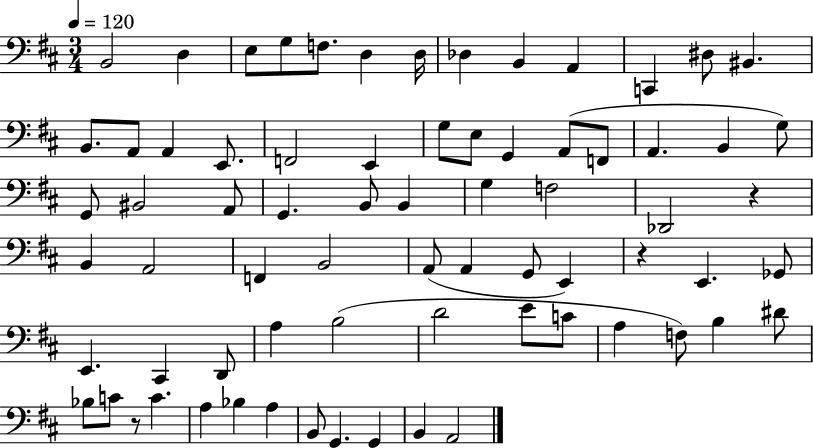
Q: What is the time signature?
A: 3/4